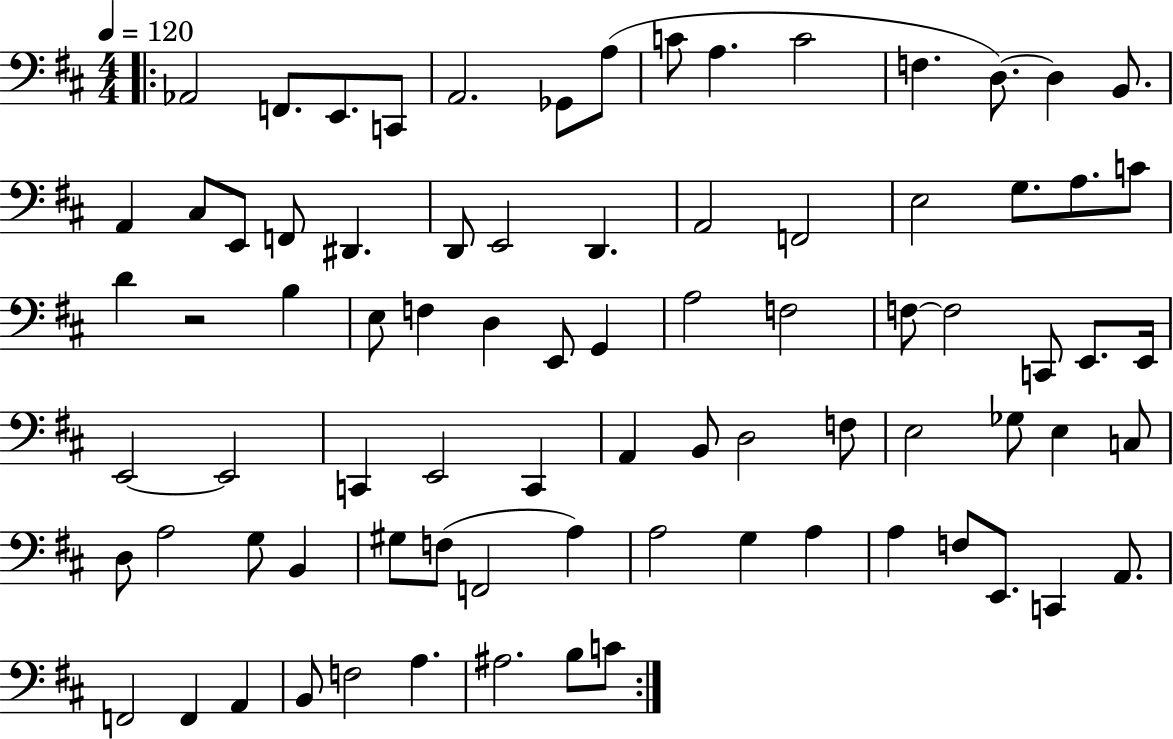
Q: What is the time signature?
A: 4/4